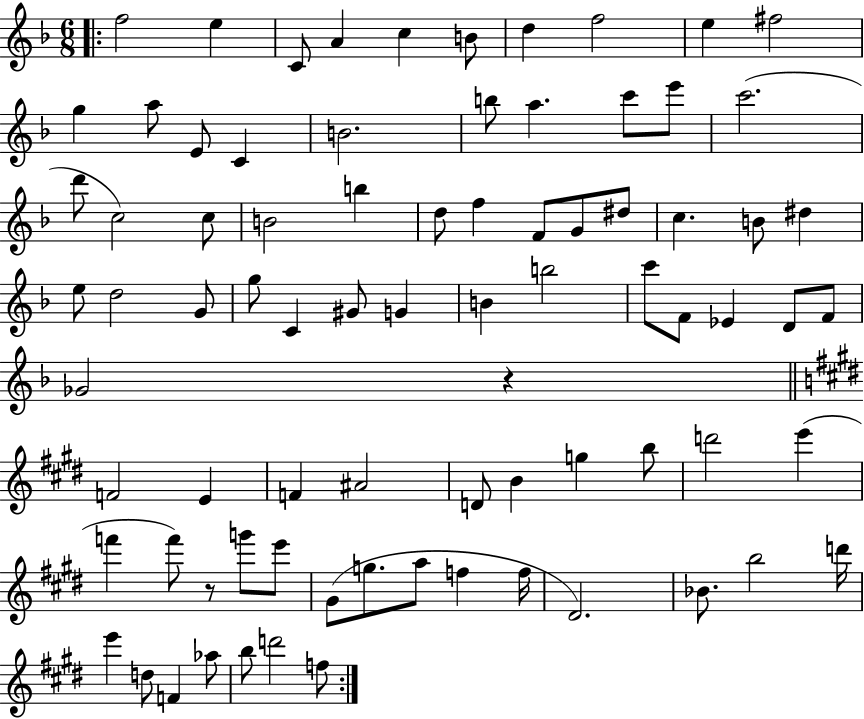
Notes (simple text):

F5/h E5/q C4/e A4/q C5/q B4/e D5/q F5/h E5/q F#5/h G5/q A5/e E4/e C4/q B4/h. B5/e A5/q. C6/e E6/e C6/h. D6/e C5/h C5/e B4/h B5/q D5/e F5/q F4/e G4/e D#5/e C5/q. B4/e D#5/q E5/e D5/h G4/e G5/e C4/q G#4/e G4/q B4/q B5/h C6/e F4/e Eb4/q D4/e F4/e Gb4/h R/q F4/h E4/q F4/q A#4/h D4/e B4/q G5/q B5/e D6/h E6/q F6/q F6/e R/e G6/e E6/e G#4/e G5/e. A5/e F5/q F5/s D#4/h. Bb4/e. B5/h D6/s E6/q D5/e F4/q Ab5/e B5/e D6/h F5/e